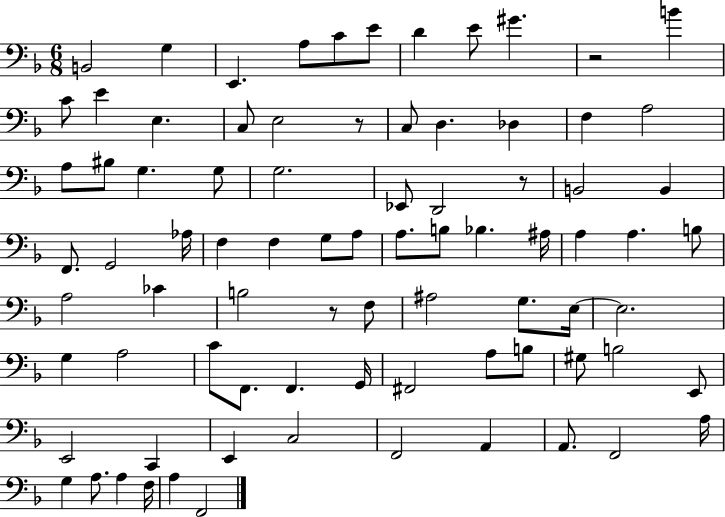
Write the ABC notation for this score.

X:1
T:
M:6/8
L:1/8
K:F clef=bass
=B,,4 G,2 | E,,3 A, C E | D2 E ^G3 | z4 =B2 |
C E2 E,3 | C, E,4 z | C, D,3 _D,2 | F,2 A,4 |
A, ^B, G,3 G, | G,6 | _E,, D,,4 z | =B,,4 =B,,2 |
F,,3/2 G,,4 _A,/2 | F,2 F,2 G, A, | A,3/2 =B, _B,3 ^A,/2 | A,2 A,3 =B, |
A,4 _C2 | =B,4 z F, | ^A,4 G,3/2 E,/2- | E,6 |
G,2 A,4 | C F,,3/2 F,,3 G,,/2 | ^F,,4 A, =B, | ^G, =B,4 E,, |
E,,4 C,,2 | E,,2 C,4 | F,,4 A,,2 | A,,3/2 F,,4 A,/2 |
G,2 A,3/2 A,2 F,/2 | A,2 F,,4 |]